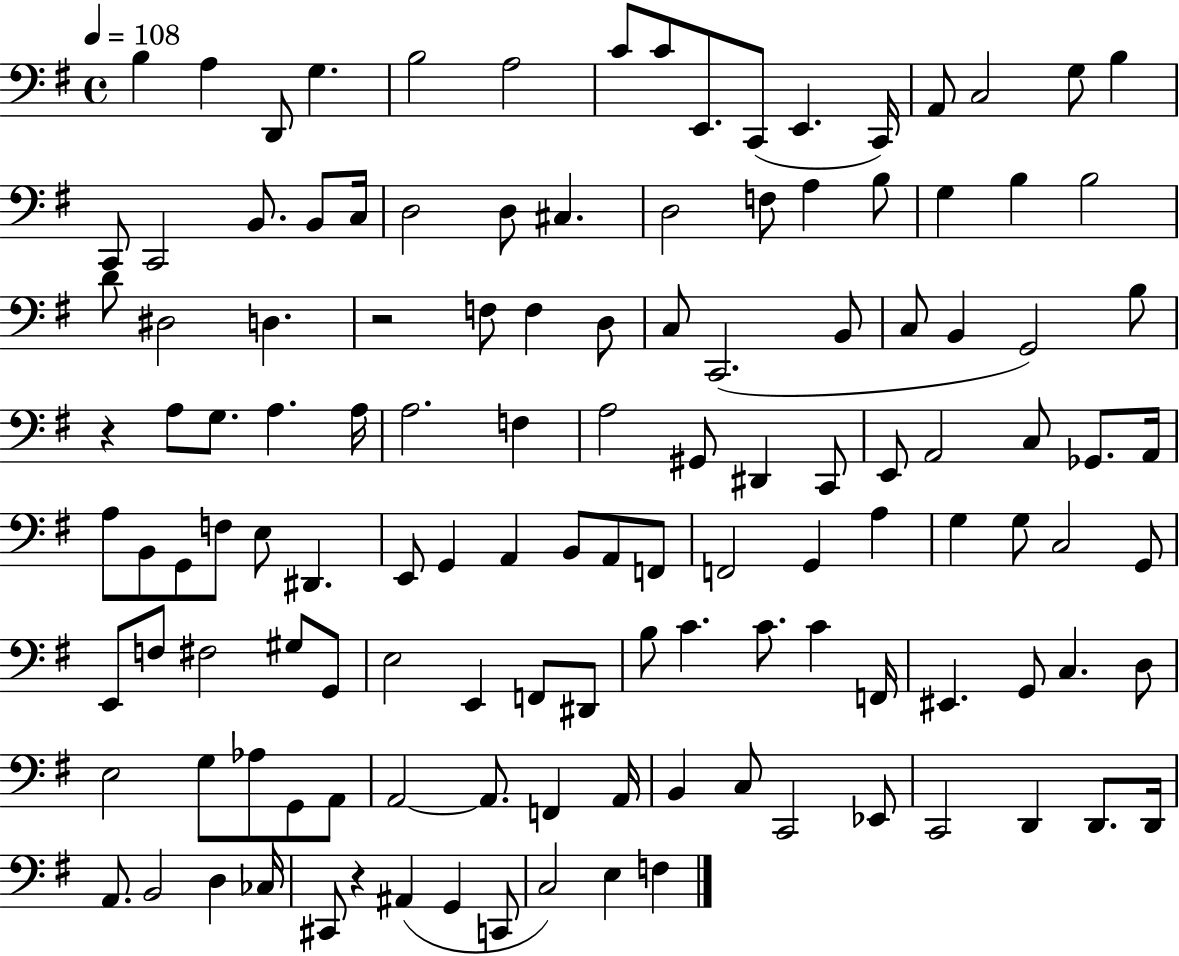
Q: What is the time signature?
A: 4/4